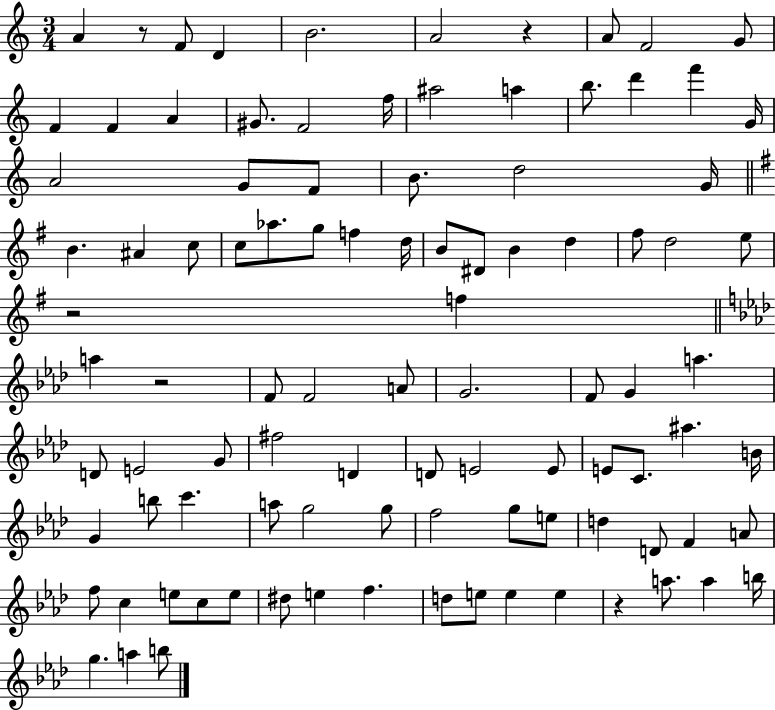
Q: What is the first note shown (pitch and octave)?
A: A4